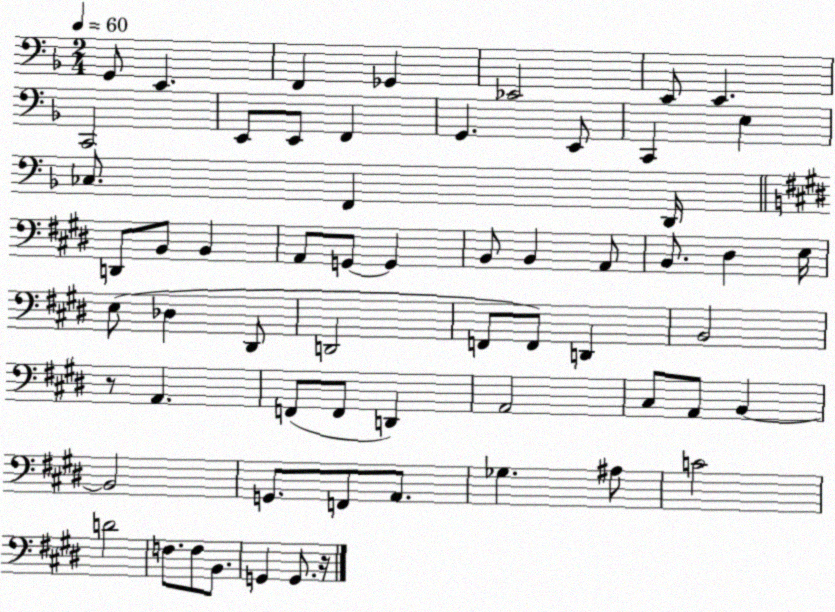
X:1
T:
M:2/4
L:1/8
Q:1/4=60
K:F clef=bass
G,, E,,3 | F,,2 _G,,2 | _E,,4 | E,, E,,3 |
C,,4 | E,, E,, F,,2 | G,,3 E,, | C,,2 E,2 |
_C,3/2 F,,2 D,,/2 ||
K:E clef=bass
=D,, B,, B,,2 | A,, =G,,- =G,,2 | B,, B,,2 A,, | B,,3/2 D,2 E,/2 |
(E, _D,2 ^D,, | =D,,4 | =F,, =F,,) =D,,2 | B,,4 |
z A,,3 | (=F,, =F,, =D,,2) | A,,4 | C, A,, B,,2- |
B,,4 | =G,,3/2 =F,, A,,3/2 | _G,3 ^A, | =C4 |
=D4 | =F,3/2 =F, B,,3/2 | =G,,2 =G,,3/2 z/2 |]